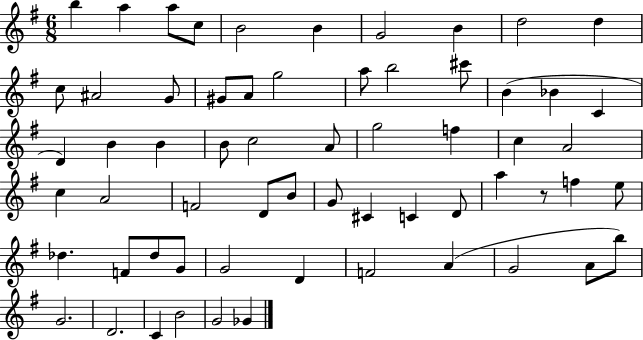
B5/q A5/q A5/e C5/e B4/h B4/q G4/h B4/q D5/h D5/q C5/e A#4/h G4/e G#4/e A4/e G5/h A5/e B5/h C#6/e B4/q Bb4/q C4/q D4/q B4/q B4/q B4/e C5/h A4/e G5/h F5/q C5/q A4/h C5/q A4/h F4/h D4/e B4/e G4/e C#4/q C4/q D4/e A5/q R/e F5/q E5/e Db5/q. F4/e Db5/e G4/e G4/h D4/q F4/h A4/q G4/h A4/e B5/e G4/h. D4/h. C4/q B4/h G4/h Gb4/q